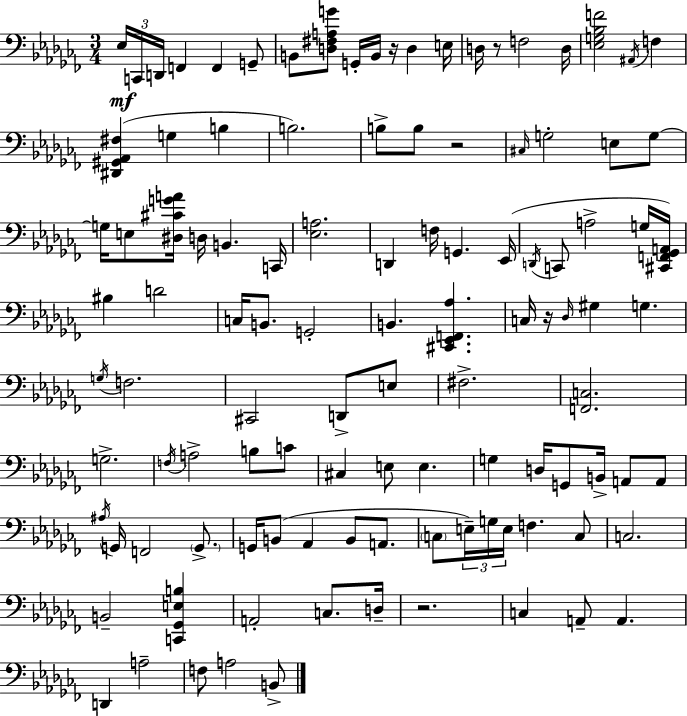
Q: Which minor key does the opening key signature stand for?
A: Ab minor